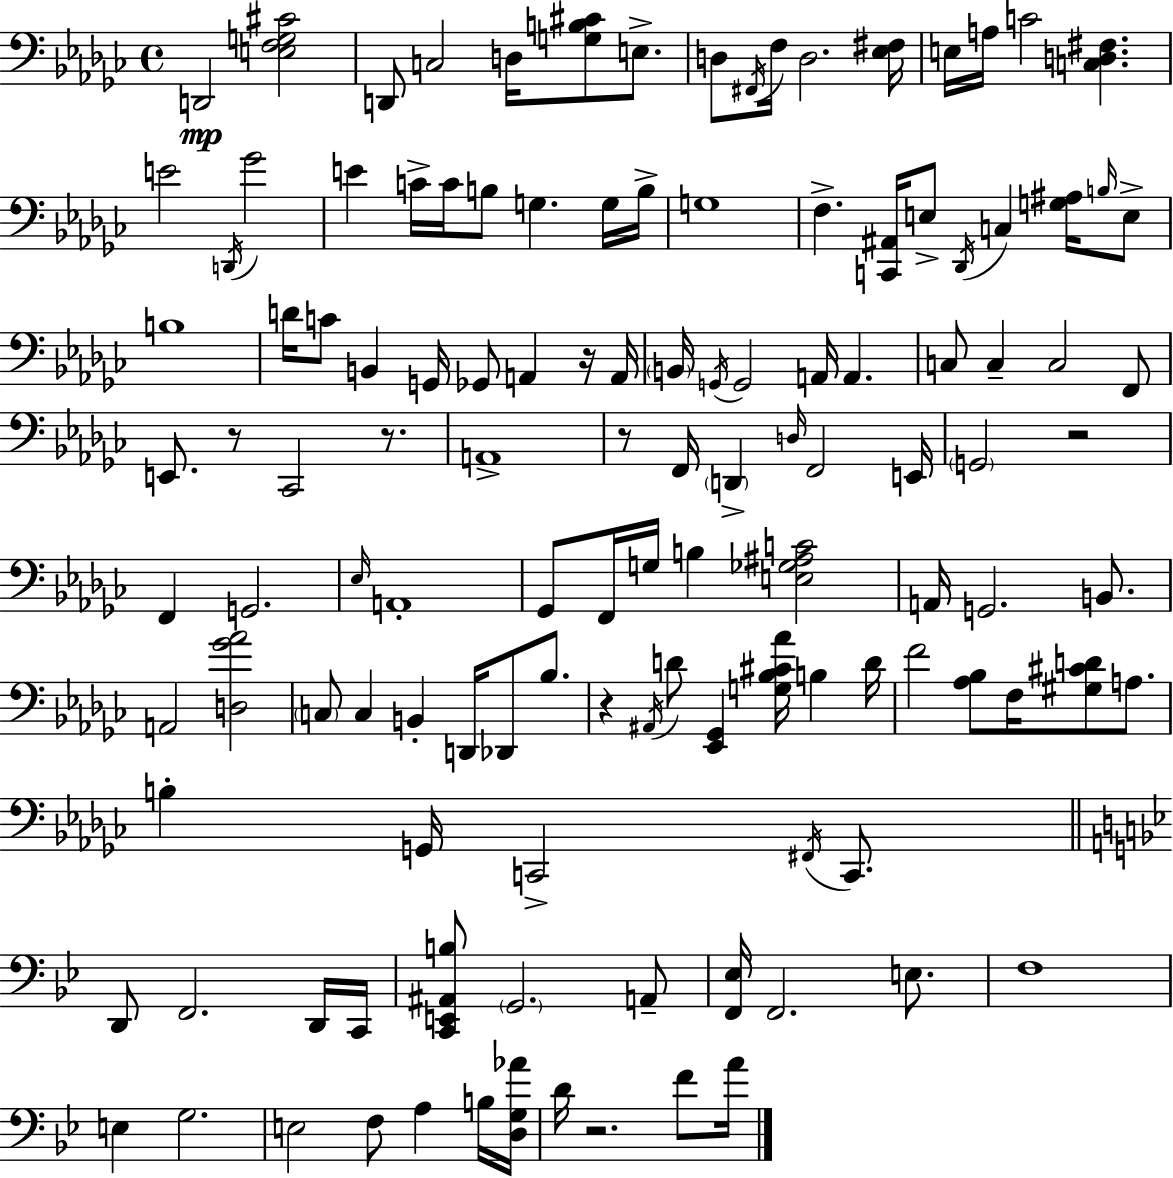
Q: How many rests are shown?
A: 7